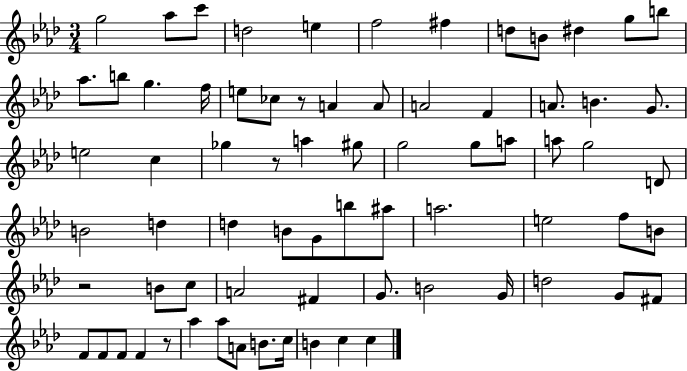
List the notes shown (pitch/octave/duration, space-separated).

G5/h Ab5/e C6/e D5/h E5/q F5/h F#5/q D5/e B4/e D#5/q G5/e B5/e Ab5/e. B5/e G5/q. F5/s E5/e Cb5/e R/e A4/q A4/e A4/h F4/q A4/e. B4/q. G4/e. E5/h C5/q Gb5/q R/e A5/q G#5/e G5/h G5/e A5/e A5/e G5/h D4/e B4/h D5/q D5/q B4/e G4/e B5/e A#5/e A5/h. E5/h F5/e B4/e R/h B4/e C5/e A4/h F#4/q G4/e. B4/h G4/s D5/h G4/e F#4/e F4/e F4/e F4/e F4/q R/e Ab5/q Ab5/e A4/e B4/e. C5/s B4/q C5/q C5/q